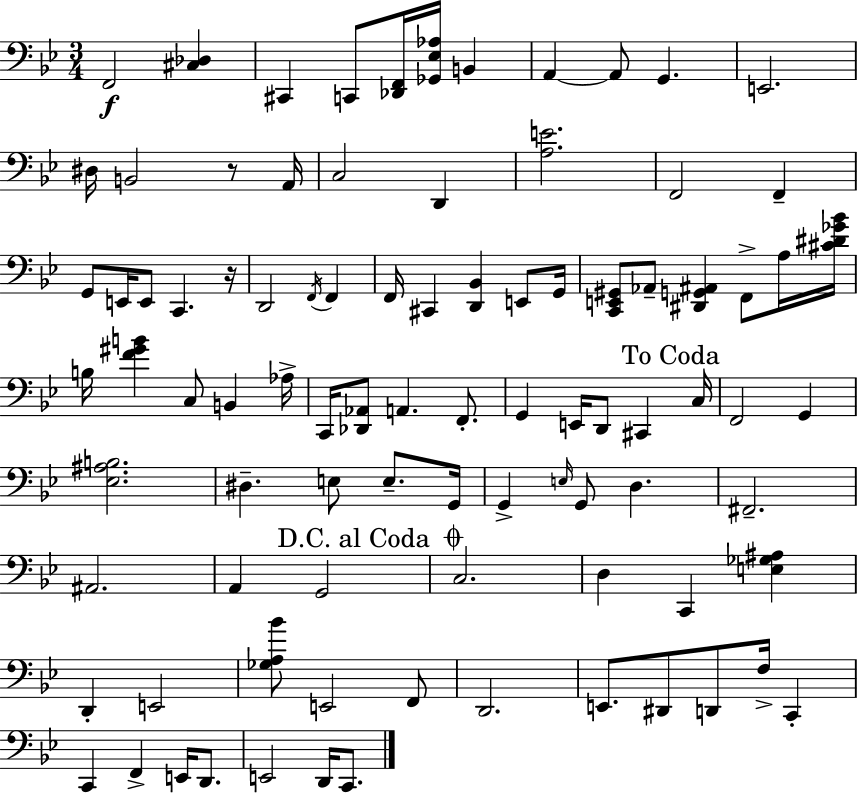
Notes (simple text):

F2/h [C#3,Db3]/q C#2/q C2/e [Db2,F2]/s [Gb2,Eb3,Ab3]/s B2/q A2/q A2/e G2/q. E2/h. D#3/s B2/h R/e A2/s C3/h D2/q [A3,E4]/h. F2/h F2/q G2/e E2/s E2/e C2/q. R/s D2/h {F2/s} F2/q F2/s C#2/q [D2,Bb2]/q E2/e G2/s [C2,E2,G#2]/e Ab2/e [D#2,G2,A#2]/q F2/e A3/s [C#4,D#4,Gb4,Bb4]/s B3/s [F4,G#4,B4]/q C3/e B2/q Ab3/s C2/s [Db2,Ab2]/e A2/q. F2/e. G2/q E2/s D2/e C#2/q C3/s F2/h G2/q [Eb3,A#3,B3]/h. D#3/q. E3/e E3/e. G2/s G2/q {E3/s} G2/e D3/q. F#2/h. A#2/h. A2/q G2/h C3/h. D3/q C2/q [E3,Gb3,A#3]/q D2/q E2/h [Gb3,A3,Bb4]/e E2/h F2/e D2/h. E2/e. D#2/e D2/e F3/s C2/q C2/q F2/q E2/s D2/e. E2/h D2/s C2/e.